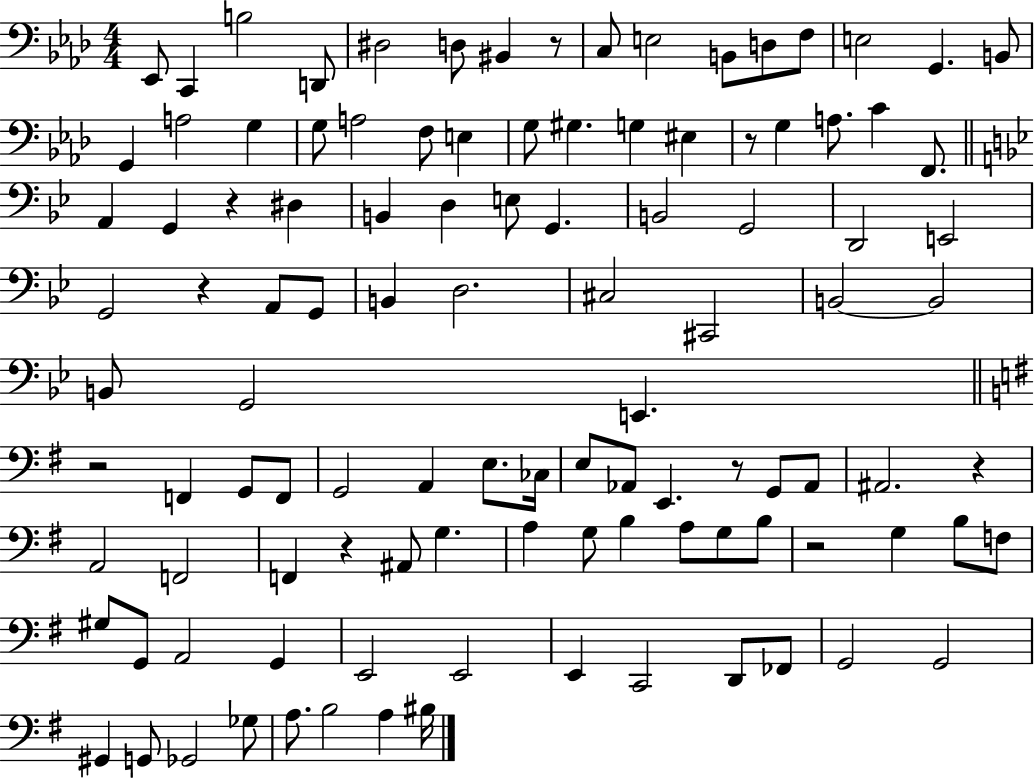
Eb2/e C2/q B3/h D2/e D#3/h D3/e B#2/q R/e C3/e E3/h B2/e D3/e F3/e E3/h G2/q. B2/e G2/q A3/h G3/q G3/e A3/h F3/e E3/q G3/e G#3/q. G3/q E#3/q R/e G3/q A3/e. C4/q F2/e. A2/q G2/q R/q D#3/q B2/q D3/q E3/e G2/q. B2/h G2/h D2/h E2/h G2/h R/q A2/e G2/e B2/q D3/h. C#3/h C#2/h B2/h B2/h B2/e G2/h E2/q. R/h F2/q G2/e F2/e G2/h A2/q E3/e. Cb3/s E3/e Ab2/e E2/q. R/e G2/e Ab2/e A#2/h. R/q A2/h F2/h F2/q R/q A#2/e G3/q. A3/q G3/e B3/q A3/e G3/e B3/e R/h G3/q B3/e F3/e G#3/e G2/e A2/h G2/q E2/h E2/h E2/q C2/h D2/e Fb2/e G2/h G2/h G#2/q G2/e Gb2/h Gb3/e A3/e. B3/h A3/q B#3/s